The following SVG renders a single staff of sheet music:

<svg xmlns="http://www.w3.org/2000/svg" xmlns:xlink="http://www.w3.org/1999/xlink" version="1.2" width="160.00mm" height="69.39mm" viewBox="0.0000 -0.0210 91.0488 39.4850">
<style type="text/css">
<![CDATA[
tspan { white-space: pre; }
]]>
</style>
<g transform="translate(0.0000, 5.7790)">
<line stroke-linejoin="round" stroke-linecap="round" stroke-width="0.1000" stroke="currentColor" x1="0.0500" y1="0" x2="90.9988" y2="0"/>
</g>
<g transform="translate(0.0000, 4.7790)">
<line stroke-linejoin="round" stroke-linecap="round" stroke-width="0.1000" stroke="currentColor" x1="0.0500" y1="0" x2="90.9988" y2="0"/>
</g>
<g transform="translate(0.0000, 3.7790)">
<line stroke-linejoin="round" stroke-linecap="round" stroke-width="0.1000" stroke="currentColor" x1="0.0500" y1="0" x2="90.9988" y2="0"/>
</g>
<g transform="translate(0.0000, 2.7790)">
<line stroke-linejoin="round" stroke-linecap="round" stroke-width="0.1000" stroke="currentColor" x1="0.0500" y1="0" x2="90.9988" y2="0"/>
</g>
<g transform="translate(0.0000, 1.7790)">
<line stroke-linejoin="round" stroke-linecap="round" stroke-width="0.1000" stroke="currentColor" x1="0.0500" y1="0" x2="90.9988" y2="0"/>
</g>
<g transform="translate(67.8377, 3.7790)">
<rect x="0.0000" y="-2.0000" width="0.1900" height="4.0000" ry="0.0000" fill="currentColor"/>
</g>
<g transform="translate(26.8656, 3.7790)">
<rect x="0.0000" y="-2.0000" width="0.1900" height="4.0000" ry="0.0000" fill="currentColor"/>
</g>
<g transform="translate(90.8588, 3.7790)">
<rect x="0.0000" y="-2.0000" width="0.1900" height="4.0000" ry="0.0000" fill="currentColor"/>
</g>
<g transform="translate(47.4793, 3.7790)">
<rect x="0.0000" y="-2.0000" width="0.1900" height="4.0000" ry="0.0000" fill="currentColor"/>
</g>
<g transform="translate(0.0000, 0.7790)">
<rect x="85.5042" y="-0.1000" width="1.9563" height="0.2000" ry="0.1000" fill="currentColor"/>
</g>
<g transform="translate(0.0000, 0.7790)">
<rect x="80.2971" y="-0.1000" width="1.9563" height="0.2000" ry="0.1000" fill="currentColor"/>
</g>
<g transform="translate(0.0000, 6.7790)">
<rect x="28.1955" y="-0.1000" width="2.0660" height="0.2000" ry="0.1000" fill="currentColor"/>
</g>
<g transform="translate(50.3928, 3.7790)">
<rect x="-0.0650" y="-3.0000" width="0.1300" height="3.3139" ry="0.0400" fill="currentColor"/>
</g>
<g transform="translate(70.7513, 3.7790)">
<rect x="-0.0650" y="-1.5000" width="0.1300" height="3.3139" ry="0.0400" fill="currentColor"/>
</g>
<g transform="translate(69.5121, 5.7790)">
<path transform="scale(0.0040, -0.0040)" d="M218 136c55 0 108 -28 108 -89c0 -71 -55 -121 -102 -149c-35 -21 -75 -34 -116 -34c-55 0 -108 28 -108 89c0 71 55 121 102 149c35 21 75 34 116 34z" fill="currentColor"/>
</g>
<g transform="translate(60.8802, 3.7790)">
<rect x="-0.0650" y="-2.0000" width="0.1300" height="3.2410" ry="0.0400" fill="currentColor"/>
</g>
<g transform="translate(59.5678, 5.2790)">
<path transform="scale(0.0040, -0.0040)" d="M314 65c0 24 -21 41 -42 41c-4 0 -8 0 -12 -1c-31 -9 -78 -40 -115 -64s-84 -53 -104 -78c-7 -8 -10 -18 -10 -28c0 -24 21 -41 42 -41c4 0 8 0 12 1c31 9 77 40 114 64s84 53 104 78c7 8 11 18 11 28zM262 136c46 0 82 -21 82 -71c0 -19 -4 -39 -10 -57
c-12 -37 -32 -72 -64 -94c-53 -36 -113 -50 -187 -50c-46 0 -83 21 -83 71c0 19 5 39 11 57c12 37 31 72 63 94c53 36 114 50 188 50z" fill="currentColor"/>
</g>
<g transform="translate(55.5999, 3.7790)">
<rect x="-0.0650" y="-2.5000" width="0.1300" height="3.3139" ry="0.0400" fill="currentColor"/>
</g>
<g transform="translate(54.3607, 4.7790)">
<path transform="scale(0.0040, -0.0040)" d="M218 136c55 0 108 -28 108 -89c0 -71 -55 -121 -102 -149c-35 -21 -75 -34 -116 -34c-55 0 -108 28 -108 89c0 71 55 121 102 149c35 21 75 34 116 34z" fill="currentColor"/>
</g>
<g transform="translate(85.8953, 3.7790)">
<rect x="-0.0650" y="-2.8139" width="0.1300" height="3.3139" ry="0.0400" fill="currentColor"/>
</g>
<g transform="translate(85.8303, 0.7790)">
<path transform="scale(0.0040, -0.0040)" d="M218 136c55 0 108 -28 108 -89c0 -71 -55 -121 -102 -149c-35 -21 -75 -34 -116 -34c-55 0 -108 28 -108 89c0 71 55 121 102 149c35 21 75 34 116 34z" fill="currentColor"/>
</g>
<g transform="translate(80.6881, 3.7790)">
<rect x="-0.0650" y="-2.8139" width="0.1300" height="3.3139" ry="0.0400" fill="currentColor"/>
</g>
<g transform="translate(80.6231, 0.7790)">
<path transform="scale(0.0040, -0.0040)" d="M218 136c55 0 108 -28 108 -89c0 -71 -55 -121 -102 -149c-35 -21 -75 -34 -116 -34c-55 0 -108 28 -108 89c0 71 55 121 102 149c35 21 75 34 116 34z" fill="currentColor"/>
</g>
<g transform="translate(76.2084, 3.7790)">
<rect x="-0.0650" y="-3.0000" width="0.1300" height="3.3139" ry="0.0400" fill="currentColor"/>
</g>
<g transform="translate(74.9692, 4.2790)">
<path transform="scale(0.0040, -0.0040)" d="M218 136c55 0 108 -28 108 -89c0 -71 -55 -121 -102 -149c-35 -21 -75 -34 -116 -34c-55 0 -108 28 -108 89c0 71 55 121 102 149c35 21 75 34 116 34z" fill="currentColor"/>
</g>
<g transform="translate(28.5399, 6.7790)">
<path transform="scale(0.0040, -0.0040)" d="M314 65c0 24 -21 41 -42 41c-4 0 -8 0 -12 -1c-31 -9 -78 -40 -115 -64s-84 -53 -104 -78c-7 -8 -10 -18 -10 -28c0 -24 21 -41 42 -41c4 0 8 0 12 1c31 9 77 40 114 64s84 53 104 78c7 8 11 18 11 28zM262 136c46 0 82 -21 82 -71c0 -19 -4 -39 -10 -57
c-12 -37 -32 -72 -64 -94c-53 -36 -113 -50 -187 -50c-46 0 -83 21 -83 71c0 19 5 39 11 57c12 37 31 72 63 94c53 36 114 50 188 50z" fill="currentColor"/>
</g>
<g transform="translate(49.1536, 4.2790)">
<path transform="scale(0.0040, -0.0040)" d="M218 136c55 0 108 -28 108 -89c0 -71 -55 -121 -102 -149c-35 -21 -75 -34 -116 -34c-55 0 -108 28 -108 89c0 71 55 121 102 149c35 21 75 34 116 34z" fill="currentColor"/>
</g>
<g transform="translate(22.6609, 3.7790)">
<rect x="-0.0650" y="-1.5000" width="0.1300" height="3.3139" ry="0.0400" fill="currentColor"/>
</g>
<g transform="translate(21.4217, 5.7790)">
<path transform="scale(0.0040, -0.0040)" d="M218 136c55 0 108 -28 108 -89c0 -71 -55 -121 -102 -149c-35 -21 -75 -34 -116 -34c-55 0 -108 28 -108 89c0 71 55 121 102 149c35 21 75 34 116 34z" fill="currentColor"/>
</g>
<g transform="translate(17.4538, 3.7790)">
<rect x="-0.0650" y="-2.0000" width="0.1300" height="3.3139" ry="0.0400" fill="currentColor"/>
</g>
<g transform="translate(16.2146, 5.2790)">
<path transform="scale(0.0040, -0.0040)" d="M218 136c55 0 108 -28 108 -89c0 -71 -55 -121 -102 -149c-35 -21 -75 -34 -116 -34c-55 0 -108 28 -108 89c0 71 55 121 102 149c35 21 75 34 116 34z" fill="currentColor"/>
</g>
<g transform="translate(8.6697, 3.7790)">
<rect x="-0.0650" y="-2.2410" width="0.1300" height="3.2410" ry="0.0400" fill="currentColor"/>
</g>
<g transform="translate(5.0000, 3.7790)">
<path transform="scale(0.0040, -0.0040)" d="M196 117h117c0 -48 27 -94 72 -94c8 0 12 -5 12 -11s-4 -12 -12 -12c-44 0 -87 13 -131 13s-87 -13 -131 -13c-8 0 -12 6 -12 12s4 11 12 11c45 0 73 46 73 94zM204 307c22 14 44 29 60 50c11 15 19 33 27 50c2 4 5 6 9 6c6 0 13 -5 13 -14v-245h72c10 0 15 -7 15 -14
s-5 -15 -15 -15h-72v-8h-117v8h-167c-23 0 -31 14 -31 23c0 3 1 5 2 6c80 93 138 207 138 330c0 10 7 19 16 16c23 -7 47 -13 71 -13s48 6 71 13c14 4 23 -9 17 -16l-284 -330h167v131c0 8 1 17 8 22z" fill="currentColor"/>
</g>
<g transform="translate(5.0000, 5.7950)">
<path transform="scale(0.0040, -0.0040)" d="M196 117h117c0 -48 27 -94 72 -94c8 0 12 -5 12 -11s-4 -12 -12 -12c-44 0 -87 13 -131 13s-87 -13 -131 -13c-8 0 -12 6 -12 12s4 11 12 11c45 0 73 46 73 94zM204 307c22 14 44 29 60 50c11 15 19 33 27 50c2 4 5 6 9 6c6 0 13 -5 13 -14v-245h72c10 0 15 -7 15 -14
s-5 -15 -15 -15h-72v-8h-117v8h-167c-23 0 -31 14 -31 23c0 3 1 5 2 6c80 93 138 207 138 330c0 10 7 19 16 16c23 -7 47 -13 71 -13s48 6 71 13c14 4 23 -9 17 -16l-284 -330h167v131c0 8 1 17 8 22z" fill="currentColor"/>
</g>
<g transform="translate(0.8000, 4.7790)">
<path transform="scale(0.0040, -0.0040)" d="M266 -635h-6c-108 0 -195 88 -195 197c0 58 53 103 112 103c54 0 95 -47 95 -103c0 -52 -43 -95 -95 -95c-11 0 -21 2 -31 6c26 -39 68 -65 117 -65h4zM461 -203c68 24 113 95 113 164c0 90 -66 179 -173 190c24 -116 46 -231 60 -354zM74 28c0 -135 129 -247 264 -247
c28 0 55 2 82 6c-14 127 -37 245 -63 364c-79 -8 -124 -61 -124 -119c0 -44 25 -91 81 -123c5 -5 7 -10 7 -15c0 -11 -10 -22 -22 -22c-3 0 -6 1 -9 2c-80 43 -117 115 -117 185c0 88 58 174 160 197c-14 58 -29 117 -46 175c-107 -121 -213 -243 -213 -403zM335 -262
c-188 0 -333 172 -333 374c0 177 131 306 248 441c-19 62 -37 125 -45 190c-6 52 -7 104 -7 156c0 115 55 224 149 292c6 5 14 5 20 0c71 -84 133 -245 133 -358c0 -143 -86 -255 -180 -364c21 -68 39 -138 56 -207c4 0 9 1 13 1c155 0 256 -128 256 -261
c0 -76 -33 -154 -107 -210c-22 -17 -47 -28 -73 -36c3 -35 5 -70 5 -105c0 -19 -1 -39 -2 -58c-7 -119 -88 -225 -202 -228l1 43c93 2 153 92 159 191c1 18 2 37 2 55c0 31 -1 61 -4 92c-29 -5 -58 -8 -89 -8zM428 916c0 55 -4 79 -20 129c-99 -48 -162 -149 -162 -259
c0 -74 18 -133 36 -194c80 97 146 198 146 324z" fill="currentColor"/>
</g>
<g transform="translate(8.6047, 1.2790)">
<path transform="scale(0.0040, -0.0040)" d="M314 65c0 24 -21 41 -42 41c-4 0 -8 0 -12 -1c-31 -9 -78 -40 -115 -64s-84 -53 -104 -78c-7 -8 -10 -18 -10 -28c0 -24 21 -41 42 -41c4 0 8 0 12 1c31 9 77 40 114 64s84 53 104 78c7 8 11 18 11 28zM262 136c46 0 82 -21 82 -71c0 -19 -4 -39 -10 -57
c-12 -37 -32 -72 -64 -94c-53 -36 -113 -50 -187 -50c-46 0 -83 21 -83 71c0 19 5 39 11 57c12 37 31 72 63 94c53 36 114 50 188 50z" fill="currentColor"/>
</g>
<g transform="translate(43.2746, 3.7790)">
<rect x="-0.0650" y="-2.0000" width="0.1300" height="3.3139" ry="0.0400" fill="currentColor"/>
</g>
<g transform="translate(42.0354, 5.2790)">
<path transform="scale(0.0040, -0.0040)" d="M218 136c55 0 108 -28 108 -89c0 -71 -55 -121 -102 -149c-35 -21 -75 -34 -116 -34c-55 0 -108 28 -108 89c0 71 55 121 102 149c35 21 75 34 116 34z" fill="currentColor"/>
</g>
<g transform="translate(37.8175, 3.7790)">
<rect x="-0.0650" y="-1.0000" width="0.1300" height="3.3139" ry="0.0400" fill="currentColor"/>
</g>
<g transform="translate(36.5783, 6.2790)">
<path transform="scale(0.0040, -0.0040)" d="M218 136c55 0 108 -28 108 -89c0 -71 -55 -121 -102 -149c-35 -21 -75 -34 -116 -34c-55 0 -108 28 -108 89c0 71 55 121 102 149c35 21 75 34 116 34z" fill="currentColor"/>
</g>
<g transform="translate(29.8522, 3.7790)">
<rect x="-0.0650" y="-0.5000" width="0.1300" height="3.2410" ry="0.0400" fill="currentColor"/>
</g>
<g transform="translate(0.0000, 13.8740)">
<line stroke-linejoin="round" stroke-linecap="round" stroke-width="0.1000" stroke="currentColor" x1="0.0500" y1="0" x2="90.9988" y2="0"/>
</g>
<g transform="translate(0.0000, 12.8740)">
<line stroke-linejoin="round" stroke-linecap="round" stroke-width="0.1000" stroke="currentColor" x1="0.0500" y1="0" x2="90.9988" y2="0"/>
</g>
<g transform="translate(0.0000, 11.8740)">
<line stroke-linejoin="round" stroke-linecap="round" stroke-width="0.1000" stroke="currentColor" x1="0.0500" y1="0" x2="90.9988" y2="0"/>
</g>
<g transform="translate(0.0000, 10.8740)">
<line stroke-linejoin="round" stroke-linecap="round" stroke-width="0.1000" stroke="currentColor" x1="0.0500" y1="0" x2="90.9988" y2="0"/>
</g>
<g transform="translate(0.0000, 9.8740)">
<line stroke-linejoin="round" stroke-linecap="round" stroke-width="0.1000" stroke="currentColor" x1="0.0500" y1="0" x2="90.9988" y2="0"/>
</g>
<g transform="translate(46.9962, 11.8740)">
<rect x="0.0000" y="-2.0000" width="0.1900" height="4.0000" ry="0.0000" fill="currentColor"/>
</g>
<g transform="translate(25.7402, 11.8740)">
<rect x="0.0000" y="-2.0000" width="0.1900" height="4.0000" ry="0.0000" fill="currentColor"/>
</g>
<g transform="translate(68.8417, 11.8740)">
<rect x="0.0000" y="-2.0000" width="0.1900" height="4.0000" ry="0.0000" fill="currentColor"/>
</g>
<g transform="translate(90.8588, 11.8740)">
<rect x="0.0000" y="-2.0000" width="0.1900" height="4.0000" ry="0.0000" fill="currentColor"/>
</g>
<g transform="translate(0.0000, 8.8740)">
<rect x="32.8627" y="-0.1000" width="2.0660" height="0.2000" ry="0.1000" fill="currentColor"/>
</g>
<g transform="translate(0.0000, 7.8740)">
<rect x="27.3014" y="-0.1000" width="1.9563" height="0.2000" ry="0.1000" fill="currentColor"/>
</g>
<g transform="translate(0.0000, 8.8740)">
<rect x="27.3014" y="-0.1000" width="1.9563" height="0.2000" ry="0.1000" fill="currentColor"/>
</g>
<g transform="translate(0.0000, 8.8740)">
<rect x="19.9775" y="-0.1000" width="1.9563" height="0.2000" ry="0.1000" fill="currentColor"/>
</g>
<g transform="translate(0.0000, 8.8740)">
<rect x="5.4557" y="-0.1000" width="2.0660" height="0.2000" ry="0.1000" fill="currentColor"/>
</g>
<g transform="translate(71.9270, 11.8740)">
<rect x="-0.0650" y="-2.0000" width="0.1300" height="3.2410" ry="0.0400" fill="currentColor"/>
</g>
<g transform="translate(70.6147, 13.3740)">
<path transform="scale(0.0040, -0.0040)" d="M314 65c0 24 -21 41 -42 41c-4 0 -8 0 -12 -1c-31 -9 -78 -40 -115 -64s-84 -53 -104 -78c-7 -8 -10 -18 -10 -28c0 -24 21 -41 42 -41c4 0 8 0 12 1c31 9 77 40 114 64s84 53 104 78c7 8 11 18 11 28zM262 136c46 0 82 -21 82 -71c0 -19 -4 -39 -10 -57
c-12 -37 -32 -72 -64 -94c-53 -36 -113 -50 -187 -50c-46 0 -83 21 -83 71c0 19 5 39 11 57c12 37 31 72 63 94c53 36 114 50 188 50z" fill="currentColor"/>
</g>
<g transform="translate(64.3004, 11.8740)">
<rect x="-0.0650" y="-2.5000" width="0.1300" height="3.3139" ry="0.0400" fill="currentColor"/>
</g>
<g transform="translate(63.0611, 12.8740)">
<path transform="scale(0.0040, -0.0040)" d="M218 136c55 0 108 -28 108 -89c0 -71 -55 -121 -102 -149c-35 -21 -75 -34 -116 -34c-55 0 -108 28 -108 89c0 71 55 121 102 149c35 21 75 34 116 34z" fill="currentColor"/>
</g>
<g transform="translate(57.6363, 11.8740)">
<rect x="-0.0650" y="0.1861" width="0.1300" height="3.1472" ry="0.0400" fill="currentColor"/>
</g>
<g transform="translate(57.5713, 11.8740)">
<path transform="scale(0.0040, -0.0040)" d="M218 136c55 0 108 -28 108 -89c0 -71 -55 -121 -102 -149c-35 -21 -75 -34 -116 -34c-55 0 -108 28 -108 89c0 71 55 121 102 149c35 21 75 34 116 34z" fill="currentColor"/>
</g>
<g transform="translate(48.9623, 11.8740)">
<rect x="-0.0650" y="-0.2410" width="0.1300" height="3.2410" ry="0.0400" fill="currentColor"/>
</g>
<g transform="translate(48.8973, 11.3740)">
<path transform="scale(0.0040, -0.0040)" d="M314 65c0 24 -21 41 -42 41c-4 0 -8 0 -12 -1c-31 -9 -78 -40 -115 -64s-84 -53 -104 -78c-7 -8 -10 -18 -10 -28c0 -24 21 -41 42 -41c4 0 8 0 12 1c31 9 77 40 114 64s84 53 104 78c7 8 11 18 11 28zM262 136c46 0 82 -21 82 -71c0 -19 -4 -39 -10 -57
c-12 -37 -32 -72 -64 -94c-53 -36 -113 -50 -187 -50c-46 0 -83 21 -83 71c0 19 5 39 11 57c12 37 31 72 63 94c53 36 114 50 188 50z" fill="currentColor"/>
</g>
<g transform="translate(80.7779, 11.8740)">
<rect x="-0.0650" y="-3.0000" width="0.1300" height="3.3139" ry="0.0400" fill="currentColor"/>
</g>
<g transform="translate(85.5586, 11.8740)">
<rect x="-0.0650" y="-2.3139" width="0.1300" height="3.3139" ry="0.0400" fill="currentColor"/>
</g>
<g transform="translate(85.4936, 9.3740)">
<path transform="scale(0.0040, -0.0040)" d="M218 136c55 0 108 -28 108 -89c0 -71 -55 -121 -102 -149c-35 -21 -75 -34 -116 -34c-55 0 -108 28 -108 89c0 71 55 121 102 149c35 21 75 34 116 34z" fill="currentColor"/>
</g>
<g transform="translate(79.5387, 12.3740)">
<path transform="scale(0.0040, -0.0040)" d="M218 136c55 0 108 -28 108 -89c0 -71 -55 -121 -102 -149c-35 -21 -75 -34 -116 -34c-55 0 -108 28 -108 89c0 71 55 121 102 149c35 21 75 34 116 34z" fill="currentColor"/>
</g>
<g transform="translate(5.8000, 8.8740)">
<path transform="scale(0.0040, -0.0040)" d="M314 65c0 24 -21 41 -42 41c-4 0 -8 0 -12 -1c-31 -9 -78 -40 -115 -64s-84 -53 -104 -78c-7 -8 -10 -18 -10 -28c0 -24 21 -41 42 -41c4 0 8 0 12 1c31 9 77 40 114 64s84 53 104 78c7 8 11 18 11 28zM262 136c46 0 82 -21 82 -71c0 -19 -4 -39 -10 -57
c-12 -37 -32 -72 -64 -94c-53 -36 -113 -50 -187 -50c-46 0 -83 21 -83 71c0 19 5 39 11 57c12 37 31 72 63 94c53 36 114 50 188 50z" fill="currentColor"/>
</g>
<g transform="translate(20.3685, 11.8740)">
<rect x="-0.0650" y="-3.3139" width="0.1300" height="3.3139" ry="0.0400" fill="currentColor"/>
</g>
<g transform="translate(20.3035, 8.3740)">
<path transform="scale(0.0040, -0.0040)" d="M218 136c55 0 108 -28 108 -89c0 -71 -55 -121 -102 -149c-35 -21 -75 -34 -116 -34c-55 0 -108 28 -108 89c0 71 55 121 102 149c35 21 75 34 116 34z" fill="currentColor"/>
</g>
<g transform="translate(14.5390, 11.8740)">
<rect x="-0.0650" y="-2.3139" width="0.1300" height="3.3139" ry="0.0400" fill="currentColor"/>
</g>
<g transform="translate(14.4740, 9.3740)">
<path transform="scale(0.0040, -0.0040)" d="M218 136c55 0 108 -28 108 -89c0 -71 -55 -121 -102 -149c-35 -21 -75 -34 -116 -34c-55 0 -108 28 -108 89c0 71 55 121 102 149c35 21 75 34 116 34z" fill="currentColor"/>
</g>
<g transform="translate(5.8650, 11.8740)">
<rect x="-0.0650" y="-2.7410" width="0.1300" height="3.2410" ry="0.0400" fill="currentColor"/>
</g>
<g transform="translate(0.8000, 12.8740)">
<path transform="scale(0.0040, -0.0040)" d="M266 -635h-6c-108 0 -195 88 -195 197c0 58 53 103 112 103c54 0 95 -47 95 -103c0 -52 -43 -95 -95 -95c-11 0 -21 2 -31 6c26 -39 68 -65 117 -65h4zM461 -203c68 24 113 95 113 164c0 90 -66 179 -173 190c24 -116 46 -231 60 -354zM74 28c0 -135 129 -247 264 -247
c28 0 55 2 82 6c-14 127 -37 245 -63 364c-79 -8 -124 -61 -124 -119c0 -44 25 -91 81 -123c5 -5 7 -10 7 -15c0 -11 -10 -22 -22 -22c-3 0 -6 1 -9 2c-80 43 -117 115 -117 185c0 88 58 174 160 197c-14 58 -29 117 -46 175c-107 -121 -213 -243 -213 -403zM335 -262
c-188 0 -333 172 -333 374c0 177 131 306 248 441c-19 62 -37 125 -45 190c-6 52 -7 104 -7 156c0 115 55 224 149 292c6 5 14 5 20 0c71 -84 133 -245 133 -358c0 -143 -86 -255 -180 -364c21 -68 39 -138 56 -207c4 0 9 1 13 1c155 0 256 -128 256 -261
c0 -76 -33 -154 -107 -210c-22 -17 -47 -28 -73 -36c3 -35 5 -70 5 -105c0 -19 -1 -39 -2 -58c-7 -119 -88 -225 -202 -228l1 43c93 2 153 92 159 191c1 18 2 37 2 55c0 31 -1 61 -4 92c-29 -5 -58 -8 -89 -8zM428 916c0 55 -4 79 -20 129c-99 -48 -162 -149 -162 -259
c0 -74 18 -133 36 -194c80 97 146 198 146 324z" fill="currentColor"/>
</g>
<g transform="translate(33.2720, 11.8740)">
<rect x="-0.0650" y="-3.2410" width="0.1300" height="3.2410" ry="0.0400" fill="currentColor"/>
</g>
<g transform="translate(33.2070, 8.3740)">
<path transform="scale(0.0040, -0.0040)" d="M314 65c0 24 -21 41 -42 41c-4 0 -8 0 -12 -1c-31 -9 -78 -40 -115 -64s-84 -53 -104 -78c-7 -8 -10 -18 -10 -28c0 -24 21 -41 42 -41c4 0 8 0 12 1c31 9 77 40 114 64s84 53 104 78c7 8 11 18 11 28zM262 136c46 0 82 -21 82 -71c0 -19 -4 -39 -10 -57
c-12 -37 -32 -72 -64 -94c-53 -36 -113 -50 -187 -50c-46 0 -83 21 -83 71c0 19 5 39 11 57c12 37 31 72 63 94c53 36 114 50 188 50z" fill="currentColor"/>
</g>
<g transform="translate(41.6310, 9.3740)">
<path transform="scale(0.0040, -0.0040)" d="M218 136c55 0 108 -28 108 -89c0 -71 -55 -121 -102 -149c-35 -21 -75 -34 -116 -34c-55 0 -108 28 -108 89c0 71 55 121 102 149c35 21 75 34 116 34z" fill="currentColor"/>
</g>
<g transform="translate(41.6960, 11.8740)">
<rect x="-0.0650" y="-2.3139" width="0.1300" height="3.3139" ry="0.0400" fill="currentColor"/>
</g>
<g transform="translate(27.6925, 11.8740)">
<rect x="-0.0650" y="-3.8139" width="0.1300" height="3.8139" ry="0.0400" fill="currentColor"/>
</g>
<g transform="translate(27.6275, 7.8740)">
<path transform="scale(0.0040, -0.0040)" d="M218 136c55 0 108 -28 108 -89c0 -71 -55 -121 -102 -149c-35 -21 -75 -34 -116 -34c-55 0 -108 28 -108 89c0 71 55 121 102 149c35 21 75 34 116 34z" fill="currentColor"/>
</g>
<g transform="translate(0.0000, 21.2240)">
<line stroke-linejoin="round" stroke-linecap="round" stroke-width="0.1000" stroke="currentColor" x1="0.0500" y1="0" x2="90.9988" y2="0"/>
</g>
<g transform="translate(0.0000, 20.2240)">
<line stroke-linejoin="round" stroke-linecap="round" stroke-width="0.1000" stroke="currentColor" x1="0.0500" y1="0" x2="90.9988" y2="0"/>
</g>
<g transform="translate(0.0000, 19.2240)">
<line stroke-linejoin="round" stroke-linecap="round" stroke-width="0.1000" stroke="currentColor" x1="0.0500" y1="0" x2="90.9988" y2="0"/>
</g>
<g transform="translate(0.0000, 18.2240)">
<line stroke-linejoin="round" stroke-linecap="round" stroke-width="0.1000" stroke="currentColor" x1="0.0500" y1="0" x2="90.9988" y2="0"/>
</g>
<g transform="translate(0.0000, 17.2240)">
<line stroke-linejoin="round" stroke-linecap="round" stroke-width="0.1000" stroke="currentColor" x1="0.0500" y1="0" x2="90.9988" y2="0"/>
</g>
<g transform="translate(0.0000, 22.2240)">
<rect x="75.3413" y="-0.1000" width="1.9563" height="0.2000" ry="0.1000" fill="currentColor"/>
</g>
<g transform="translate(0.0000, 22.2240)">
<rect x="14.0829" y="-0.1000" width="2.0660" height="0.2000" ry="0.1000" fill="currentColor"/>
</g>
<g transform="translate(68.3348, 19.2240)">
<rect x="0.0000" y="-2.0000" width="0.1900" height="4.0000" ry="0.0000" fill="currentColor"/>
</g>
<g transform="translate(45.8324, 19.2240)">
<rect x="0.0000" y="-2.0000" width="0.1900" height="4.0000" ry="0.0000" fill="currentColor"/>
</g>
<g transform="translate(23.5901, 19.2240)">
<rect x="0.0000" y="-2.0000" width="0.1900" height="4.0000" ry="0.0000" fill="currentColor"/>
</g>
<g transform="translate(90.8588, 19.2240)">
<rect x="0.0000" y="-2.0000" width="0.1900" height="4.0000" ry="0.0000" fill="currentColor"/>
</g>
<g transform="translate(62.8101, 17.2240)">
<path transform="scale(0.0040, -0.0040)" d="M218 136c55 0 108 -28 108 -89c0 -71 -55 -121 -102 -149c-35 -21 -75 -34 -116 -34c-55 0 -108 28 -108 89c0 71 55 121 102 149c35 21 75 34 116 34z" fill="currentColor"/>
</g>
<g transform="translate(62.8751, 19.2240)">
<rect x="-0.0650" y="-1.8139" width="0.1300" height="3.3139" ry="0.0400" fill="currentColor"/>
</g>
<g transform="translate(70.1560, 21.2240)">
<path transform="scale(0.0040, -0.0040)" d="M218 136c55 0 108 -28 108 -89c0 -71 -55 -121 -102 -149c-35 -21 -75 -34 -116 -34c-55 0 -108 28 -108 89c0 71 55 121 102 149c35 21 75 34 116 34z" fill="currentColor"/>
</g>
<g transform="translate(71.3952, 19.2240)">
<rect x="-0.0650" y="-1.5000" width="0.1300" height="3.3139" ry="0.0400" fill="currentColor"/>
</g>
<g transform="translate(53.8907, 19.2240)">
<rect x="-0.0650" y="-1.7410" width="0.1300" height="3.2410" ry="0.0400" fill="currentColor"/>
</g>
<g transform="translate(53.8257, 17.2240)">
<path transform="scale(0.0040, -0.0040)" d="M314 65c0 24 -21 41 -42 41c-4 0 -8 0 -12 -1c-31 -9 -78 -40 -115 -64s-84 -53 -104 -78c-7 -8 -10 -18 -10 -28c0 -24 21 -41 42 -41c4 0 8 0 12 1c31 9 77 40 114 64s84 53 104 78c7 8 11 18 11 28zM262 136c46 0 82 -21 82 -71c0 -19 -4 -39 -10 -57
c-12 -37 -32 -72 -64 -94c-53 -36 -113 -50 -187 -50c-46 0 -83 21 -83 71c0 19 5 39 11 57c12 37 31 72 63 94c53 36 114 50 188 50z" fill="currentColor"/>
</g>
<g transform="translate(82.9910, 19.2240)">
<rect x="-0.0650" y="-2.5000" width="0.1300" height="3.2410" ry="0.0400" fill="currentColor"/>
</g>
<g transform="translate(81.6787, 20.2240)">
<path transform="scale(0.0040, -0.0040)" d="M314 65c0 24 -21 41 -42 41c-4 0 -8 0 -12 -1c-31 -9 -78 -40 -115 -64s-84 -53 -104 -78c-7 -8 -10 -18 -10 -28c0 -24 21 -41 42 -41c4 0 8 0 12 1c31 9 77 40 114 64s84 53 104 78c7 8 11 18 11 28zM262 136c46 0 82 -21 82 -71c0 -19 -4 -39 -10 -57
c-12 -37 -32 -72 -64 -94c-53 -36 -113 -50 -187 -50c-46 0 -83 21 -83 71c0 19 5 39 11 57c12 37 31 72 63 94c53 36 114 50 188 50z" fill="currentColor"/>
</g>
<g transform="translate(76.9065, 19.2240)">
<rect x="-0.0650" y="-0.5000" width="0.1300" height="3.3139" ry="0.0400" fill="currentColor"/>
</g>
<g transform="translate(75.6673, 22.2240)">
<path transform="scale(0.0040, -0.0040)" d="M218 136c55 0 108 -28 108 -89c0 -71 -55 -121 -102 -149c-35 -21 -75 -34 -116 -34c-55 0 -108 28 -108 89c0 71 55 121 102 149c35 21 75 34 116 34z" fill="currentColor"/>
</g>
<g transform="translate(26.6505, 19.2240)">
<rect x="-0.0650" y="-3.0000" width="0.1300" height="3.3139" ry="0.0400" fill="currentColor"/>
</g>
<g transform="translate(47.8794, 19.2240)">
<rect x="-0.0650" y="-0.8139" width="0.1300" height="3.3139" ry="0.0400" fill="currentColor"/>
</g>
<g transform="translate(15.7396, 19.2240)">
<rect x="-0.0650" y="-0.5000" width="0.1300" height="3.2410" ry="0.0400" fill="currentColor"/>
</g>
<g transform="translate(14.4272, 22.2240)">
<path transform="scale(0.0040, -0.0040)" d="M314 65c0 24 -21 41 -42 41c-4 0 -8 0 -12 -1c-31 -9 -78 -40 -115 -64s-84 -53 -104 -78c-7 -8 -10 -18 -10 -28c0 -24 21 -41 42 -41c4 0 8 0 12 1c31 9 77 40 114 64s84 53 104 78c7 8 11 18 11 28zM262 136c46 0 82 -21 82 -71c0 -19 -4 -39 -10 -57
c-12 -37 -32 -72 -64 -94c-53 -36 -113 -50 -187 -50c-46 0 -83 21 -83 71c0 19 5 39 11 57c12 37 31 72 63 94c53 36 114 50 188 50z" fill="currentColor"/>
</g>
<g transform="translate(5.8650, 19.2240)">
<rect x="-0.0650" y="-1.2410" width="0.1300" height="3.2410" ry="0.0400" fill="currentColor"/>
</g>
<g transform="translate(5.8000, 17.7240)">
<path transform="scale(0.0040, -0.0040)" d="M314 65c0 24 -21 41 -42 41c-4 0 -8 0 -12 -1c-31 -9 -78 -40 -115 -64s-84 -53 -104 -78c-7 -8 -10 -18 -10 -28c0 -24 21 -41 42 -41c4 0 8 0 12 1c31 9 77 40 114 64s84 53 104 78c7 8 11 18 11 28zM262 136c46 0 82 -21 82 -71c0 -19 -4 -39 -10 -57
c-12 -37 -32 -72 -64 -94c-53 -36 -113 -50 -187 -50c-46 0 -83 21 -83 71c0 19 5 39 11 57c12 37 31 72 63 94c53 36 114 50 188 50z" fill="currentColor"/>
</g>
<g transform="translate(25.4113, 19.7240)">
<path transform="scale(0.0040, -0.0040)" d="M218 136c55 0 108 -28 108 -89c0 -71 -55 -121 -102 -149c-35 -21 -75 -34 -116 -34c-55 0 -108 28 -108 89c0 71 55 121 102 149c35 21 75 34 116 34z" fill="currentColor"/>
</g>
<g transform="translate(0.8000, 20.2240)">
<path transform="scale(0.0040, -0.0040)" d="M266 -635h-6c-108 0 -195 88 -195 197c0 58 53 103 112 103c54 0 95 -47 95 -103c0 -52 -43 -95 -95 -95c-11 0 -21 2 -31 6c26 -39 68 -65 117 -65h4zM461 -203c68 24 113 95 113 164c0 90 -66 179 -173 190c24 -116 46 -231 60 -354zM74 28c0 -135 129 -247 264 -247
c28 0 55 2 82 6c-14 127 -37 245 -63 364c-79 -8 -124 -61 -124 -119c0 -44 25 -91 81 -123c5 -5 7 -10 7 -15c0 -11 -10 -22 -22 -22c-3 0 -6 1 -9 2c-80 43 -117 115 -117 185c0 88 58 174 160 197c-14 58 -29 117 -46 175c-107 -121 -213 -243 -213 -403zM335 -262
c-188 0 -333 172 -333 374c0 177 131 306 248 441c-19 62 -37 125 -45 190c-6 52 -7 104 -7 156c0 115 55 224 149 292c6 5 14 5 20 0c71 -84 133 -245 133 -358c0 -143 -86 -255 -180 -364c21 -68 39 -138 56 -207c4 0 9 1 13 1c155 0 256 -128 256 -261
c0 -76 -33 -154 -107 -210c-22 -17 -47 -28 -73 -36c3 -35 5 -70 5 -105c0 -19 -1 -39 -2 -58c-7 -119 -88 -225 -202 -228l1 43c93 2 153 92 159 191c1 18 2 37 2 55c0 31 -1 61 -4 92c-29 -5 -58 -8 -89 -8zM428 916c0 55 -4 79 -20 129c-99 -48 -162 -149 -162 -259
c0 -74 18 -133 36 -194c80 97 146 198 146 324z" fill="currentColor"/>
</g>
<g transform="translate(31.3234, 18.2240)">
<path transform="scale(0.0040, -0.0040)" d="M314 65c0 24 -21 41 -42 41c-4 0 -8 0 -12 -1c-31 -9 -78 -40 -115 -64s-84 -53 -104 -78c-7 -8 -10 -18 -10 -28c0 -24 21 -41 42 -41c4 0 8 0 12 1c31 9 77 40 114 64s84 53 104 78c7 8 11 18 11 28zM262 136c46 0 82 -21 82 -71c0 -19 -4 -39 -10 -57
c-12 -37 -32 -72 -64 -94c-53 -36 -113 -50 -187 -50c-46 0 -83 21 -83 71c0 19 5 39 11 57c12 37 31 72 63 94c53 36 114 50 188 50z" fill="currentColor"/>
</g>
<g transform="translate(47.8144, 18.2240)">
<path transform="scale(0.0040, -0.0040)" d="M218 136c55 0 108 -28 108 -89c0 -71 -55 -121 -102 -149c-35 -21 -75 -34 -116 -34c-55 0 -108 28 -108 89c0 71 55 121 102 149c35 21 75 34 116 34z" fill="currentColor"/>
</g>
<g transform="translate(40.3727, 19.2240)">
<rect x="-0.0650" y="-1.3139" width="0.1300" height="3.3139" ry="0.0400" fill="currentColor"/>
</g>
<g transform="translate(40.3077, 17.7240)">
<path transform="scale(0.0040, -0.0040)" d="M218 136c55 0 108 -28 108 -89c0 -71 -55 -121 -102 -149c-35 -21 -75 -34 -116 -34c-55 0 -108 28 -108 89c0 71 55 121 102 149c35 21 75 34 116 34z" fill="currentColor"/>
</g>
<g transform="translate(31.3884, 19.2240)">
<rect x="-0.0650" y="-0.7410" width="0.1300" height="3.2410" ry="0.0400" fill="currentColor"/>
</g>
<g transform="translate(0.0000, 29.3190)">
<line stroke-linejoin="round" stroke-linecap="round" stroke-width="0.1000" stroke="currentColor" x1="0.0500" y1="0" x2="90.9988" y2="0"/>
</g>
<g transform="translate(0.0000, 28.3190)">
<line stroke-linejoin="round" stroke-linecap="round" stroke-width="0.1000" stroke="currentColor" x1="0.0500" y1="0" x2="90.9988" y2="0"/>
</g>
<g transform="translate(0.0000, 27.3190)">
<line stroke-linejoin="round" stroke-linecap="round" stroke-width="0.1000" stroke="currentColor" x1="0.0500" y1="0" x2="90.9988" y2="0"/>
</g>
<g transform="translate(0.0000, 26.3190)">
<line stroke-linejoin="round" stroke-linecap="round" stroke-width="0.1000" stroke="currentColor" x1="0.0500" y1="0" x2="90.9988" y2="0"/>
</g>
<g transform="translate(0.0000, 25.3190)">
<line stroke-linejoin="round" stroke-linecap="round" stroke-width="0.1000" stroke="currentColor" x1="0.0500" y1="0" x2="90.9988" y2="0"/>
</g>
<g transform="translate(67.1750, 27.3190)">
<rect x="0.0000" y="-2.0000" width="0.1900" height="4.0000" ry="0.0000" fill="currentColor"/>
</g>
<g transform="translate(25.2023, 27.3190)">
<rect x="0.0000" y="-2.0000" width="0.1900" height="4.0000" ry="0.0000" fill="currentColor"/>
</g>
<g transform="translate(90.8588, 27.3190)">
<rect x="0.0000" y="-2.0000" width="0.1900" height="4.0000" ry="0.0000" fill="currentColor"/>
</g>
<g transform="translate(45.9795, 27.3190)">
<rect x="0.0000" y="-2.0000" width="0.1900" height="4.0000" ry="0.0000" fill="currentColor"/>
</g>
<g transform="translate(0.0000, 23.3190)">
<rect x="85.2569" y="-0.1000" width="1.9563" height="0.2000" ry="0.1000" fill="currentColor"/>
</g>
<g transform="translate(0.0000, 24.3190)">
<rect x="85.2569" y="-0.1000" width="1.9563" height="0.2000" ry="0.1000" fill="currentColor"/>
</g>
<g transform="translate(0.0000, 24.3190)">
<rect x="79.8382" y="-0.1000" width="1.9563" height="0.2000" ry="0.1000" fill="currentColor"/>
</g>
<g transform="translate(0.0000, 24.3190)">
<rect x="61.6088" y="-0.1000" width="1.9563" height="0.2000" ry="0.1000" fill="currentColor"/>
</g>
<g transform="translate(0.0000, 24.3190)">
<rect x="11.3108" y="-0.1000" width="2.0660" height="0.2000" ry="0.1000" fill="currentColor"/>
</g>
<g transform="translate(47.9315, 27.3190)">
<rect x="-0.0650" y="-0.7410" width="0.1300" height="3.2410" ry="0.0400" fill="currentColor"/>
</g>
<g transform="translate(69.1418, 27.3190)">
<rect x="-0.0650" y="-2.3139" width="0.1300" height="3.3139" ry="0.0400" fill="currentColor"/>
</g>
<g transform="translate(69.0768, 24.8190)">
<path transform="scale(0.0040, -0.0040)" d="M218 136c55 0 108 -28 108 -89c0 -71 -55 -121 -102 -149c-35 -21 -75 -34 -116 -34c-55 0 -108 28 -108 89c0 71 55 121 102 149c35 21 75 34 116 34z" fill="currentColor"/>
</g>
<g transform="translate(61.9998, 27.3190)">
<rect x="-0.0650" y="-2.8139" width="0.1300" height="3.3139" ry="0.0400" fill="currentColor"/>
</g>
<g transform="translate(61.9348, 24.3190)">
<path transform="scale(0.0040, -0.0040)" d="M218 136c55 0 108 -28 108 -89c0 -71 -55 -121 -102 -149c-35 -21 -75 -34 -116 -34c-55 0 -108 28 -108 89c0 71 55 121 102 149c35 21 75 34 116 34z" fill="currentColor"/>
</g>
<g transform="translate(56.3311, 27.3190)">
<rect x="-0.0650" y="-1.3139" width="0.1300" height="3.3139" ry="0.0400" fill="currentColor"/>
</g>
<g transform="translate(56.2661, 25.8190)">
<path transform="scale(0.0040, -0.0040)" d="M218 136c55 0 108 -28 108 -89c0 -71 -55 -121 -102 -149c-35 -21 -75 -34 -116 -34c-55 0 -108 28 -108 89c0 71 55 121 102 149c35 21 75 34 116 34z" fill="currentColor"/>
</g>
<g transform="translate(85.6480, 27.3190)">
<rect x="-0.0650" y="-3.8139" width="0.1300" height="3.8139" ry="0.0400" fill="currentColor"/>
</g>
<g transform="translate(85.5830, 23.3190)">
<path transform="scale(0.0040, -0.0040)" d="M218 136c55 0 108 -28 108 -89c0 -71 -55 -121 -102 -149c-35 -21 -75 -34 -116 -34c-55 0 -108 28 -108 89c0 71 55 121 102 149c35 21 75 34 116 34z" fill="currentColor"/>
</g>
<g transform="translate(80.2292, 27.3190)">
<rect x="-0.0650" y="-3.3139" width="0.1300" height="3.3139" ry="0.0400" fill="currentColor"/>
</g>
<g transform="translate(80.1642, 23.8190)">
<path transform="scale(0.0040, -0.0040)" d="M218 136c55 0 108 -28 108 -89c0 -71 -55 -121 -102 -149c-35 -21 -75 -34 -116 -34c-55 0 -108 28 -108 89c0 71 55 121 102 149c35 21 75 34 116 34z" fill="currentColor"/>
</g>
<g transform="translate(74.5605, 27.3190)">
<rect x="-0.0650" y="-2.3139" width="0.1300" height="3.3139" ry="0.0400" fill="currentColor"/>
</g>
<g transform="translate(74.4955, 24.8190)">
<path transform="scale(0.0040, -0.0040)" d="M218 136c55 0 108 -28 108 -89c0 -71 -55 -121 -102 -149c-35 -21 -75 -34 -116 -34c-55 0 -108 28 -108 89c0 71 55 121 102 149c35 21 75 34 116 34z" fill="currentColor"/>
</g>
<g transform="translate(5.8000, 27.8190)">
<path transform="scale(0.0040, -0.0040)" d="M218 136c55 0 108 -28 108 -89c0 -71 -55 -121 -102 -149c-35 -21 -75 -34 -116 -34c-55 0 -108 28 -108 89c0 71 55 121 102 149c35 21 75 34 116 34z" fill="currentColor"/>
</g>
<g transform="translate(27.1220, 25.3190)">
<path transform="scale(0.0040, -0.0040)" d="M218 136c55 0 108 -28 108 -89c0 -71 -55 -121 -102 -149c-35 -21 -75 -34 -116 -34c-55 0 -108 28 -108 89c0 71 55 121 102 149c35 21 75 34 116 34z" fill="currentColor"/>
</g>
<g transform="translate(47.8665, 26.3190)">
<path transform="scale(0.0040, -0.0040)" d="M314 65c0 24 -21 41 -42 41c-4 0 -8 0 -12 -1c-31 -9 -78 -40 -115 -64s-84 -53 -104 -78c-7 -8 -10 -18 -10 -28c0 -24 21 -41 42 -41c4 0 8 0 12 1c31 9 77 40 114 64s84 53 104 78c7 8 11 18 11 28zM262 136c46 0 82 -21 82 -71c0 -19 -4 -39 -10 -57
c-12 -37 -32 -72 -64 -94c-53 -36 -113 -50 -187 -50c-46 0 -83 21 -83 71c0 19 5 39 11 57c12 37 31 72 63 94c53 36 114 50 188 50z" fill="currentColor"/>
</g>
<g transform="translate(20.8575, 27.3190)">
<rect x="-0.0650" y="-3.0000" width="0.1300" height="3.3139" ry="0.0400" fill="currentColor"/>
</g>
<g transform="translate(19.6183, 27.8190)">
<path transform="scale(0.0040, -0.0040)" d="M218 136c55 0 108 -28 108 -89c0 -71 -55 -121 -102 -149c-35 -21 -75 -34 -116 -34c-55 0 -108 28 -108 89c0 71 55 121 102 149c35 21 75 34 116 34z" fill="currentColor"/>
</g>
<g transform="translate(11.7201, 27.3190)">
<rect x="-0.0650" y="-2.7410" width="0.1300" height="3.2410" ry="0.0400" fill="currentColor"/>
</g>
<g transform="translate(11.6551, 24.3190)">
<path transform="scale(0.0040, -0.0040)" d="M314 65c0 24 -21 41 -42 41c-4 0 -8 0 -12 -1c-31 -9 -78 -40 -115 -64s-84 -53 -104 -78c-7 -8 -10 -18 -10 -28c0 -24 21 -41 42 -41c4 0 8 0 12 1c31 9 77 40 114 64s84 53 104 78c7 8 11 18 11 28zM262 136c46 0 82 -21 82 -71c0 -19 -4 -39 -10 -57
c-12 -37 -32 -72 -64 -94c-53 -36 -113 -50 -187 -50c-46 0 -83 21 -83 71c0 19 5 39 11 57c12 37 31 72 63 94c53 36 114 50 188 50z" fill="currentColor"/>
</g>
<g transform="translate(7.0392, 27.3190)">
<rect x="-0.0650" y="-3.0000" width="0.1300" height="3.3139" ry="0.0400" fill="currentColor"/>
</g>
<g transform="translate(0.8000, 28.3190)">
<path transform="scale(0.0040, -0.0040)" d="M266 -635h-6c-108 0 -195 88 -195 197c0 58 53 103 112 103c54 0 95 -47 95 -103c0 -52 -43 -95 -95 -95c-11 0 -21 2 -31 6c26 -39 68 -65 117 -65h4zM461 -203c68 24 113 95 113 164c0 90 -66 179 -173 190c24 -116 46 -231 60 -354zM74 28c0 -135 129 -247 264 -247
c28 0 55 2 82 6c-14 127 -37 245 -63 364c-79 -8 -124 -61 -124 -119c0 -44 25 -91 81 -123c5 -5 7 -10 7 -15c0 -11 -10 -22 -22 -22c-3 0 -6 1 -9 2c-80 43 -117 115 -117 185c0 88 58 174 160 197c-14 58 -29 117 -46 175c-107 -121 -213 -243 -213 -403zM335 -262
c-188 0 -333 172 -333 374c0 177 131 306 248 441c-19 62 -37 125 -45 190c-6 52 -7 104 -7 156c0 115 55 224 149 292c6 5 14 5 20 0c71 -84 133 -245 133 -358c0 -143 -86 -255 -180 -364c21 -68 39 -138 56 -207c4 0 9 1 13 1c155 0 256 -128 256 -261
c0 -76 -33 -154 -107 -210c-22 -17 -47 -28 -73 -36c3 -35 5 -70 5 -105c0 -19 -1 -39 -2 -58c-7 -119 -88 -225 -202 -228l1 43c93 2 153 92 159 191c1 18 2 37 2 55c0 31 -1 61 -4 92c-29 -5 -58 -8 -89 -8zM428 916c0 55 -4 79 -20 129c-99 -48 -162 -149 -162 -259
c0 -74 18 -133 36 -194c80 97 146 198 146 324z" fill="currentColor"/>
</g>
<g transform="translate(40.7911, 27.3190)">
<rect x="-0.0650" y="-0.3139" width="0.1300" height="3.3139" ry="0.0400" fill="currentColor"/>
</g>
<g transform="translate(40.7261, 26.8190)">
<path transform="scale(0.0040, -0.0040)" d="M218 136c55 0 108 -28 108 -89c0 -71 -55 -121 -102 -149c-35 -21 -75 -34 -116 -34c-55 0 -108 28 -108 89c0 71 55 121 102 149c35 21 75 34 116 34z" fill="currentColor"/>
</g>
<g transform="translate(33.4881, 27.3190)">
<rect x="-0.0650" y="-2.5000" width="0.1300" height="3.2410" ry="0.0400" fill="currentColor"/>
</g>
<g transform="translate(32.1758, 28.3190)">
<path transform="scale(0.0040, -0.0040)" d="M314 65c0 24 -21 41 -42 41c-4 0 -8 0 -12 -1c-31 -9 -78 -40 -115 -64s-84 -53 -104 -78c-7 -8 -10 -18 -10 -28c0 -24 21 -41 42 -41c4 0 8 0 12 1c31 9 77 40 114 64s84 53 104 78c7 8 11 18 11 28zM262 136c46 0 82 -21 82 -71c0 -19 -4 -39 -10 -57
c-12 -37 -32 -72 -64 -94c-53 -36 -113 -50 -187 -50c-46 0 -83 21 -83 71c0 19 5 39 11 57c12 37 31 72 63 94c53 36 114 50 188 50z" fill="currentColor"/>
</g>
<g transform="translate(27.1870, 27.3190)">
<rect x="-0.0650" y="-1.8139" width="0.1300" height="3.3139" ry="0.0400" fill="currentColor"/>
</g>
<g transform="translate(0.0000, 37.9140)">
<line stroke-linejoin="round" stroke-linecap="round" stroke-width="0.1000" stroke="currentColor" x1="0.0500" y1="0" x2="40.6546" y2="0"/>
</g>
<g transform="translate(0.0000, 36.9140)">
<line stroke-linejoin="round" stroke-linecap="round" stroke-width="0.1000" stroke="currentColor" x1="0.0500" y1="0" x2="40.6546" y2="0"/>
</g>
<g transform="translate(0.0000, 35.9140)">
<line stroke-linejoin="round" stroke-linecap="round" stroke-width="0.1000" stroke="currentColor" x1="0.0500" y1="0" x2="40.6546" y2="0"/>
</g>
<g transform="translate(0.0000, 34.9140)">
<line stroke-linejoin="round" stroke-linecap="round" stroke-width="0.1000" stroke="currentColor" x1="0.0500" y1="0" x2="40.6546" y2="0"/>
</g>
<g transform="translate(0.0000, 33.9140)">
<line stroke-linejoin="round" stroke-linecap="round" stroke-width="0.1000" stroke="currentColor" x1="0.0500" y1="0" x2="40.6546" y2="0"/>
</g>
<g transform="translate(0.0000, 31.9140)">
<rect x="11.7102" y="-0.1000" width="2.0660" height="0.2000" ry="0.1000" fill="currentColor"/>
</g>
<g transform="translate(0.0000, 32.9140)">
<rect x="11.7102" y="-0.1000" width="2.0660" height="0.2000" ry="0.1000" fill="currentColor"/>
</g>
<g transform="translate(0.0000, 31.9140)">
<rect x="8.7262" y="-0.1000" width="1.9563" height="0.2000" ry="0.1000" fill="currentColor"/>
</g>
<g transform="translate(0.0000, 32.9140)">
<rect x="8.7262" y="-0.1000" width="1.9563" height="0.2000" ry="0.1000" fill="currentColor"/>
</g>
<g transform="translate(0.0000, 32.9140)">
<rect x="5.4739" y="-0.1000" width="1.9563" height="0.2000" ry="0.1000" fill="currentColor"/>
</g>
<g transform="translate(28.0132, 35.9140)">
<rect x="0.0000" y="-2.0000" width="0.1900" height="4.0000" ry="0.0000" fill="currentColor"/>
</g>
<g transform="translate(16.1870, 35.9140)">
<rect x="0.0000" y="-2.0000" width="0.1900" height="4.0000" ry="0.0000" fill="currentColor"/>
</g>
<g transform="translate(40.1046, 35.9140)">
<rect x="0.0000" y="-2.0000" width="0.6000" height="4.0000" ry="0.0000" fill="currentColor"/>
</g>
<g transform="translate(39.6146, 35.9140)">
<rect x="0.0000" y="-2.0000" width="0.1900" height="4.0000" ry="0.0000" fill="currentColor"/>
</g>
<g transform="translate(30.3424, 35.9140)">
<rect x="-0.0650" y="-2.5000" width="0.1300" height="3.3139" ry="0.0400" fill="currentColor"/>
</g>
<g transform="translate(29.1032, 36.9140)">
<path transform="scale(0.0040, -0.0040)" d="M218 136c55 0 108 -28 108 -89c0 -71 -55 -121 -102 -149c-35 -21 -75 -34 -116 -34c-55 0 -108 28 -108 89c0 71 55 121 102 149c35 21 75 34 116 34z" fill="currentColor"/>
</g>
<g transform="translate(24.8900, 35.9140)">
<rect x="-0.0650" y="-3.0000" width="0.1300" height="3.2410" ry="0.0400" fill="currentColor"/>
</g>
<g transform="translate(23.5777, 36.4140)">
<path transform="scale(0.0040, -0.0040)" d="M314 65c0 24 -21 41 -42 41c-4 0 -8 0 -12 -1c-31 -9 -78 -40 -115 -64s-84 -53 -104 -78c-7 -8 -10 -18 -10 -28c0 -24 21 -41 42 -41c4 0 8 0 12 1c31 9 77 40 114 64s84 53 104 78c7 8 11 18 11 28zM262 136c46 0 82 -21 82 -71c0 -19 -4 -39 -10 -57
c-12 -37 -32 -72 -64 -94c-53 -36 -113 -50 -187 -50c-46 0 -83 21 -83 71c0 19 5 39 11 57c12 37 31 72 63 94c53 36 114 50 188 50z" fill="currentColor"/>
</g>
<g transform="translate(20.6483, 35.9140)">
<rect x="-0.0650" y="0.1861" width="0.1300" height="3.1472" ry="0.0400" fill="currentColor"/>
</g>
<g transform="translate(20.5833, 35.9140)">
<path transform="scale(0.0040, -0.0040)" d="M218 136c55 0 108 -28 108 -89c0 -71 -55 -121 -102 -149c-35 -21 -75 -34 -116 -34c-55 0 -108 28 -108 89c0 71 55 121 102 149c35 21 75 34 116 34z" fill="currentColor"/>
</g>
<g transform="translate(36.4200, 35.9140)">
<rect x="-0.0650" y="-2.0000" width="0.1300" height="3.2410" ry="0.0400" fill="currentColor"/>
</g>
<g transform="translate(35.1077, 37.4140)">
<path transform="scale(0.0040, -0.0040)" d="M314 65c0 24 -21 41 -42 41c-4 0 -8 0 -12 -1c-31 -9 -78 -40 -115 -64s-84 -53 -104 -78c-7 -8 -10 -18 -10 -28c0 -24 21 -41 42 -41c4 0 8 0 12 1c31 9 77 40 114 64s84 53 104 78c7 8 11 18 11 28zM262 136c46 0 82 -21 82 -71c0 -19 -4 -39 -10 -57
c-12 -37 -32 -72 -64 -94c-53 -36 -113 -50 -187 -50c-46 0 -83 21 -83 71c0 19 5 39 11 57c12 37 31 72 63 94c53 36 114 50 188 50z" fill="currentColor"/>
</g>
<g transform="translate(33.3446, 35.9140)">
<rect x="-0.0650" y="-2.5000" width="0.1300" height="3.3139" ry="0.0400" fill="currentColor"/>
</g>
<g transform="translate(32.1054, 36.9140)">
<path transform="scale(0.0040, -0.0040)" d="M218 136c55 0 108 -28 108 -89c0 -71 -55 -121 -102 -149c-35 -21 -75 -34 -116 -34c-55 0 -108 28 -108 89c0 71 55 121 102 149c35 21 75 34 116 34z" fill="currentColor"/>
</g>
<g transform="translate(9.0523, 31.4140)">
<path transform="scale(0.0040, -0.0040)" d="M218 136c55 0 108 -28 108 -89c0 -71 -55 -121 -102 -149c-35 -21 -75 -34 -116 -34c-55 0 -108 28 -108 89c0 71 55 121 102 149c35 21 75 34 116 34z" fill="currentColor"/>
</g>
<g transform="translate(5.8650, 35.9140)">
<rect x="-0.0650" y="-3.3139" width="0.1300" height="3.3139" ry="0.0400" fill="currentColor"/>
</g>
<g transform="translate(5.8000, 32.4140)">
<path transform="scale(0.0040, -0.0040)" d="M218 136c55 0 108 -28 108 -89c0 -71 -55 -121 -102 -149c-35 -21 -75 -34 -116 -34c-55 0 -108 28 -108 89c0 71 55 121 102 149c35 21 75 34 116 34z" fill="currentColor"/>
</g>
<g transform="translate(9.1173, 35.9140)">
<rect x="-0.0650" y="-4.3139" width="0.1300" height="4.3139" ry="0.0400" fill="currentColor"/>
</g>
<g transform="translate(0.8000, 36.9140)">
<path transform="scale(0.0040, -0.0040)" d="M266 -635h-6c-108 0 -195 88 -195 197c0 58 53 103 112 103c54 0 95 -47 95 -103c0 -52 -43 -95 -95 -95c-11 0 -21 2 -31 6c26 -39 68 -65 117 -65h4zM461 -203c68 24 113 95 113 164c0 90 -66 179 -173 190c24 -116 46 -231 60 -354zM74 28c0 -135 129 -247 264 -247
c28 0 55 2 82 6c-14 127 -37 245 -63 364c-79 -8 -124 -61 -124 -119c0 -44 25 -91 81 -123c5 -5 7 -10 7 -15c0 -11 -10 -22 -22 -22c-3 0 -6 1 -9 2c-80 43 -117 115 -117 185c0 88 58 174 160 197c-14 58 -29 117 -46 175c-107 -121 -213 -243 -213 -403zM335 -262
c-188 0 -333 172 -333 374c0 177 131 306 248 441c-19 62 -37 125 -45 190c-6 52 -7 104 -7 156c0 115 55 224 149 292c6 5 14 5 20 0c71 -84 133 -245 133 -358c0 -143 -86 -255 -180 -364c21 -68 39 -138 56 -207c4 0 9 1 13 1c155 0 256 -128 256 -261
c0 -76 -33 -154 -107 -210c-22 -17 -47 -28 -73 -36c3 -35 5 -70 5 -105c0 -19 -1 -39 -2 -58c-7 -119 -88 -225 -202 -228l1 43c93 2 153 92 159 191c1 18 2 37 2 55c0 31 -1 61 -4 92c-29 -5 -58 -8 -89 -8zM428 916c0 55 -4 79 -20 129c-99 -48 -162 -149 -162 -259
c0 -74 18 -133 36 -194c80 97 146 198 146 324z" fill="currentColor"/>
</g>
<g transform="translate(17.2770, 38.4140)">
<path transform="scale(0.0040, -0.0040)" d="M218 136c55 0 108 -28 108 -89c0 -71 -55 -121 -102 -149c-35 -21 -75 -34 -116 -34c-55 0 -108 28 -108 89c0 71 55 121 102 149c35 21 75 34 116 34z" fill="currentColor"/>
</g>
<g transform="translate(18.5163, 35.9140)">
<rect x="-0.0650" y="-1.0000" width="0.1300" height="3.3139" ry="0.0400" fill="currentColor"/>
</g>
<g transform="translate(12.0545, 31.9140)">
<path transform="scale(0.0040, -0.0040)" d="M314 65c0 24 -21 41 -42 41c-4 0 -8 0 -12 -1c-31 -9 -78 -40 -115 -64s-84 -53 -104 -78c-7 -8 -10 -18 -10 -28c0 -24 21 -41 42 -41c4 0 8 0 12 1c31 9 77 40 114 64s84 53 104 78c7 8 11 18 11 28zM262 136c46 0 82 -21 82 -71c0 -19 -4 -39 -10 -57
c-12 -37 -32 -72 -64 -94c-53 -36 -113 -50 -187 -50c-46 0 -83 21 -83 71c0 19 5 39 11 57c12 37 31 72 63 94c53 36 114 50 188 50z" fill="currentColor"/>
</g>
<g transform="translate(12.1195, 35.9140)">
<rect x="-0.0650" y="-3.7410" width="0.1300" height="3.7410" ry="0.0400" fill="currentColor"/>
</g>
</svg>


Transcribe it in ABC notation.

X:1
T:
M:4/4
L:1/8
K:C
g4 F2 E2 | C4 D2 F2 | A2 G2 F4 | E2 A2 a2 a2 |
a4 g2 b2 | c'2 b4 g2 | c4 B2 G2 | F4 A2 g2 |
e4 C4 | A2 d4 e2 | d2 f4 f2 | E2 C2 G4 |
A2 a4 A2 | f2 G4 c2 | d4 e2 a2 | g2 g2 b2 c'2 |
b2 d'2 c'4 | D2 B2 A4 | G2 G2 F4 |]